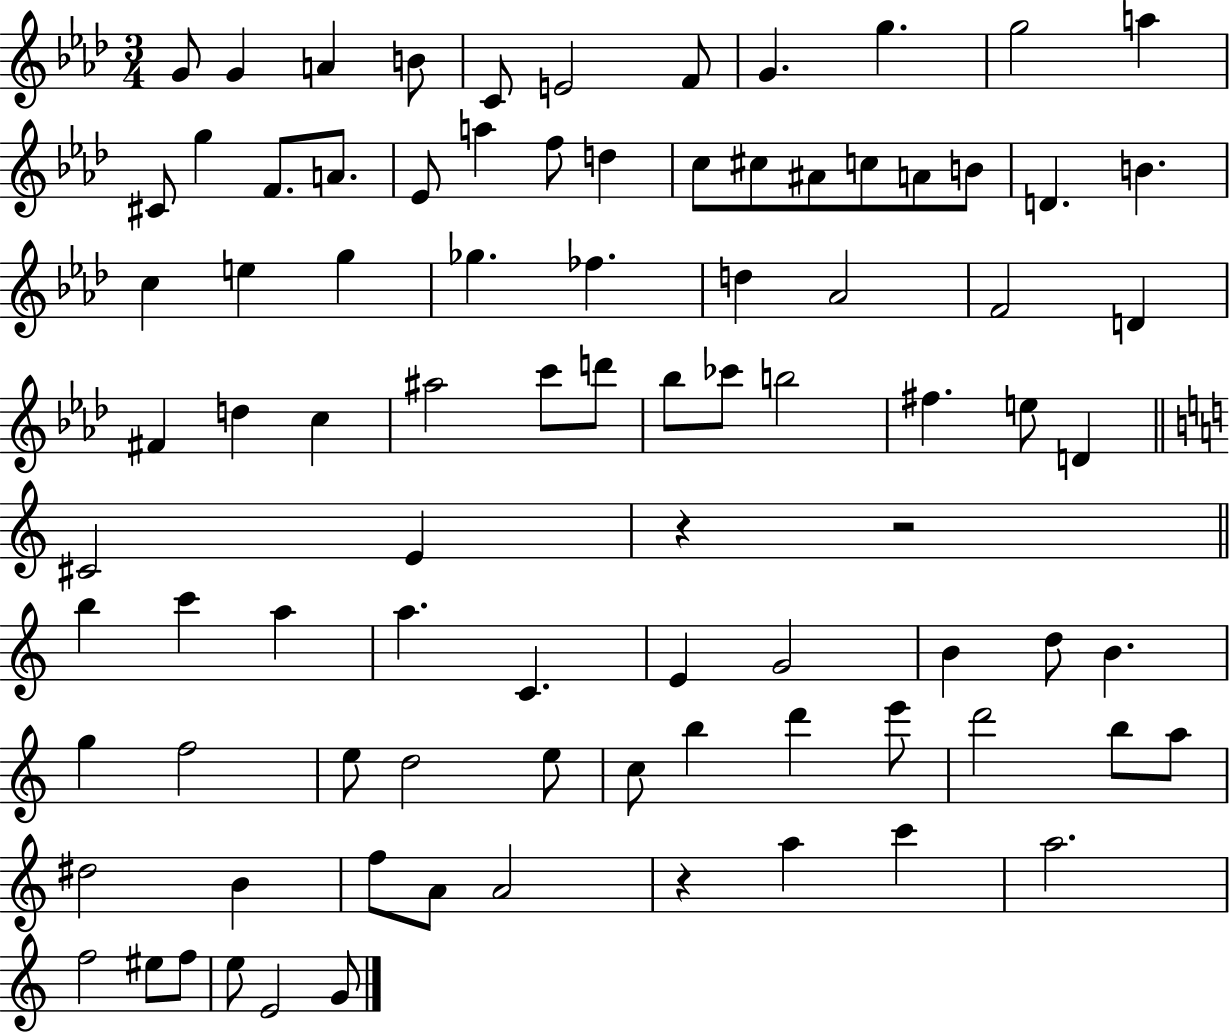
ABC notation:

X:1
T:
M:3/4
L:1/8
K:Ab
G G2 =A2 =B | C =E4 F | G3 g3 | g4 =a2 |
^C g2 F3/2 =A3/2 | E =a2 f =d2 | c ^c ^A =c =A =B | =D3 =B3 |
c2 =e2 g2 | _g3 _f3 | =d2 A4 | F4 =D2 |
^F2 =d2 c2 | ^a4 c' =d' | b _c' =b4 | ^f3 =e =D2 ||
K:C
^C4 E2 | z2 z4 ||
K:C
b2 c'2 a2 | a3 C3 | E2 G4 | B2 d B3 |
g2 f4 | e d4 e | c b2 d'2 e' | d'4 b a |
^d4 B2 | f A A4 | z2 a2 c'2 | a6 |
f4 ^e f | e E4 G |]